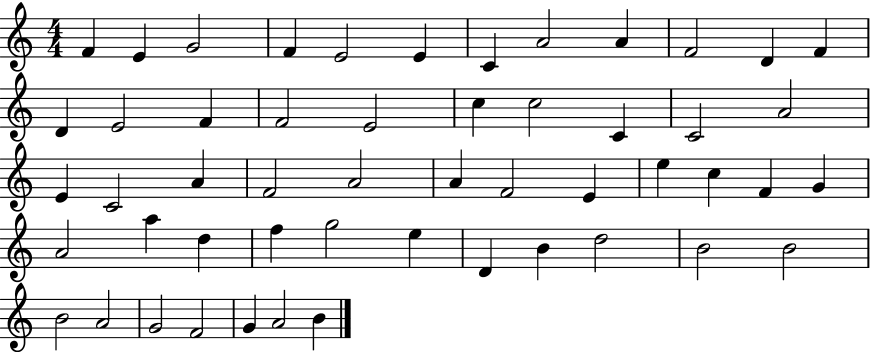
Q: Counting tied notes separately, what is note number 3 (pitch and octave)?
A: G4